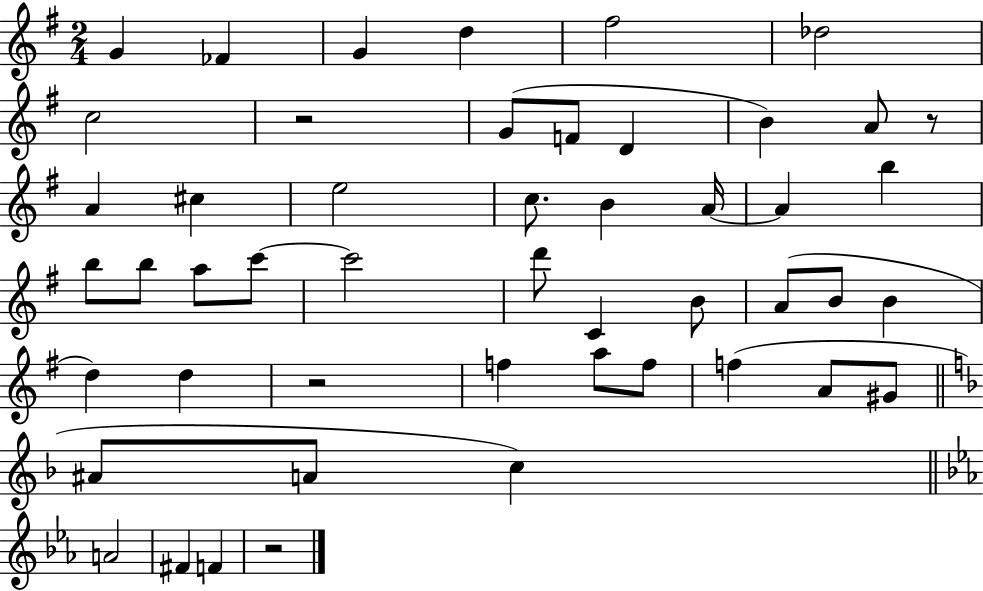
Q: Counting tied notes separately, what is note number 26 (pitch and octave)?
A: D6